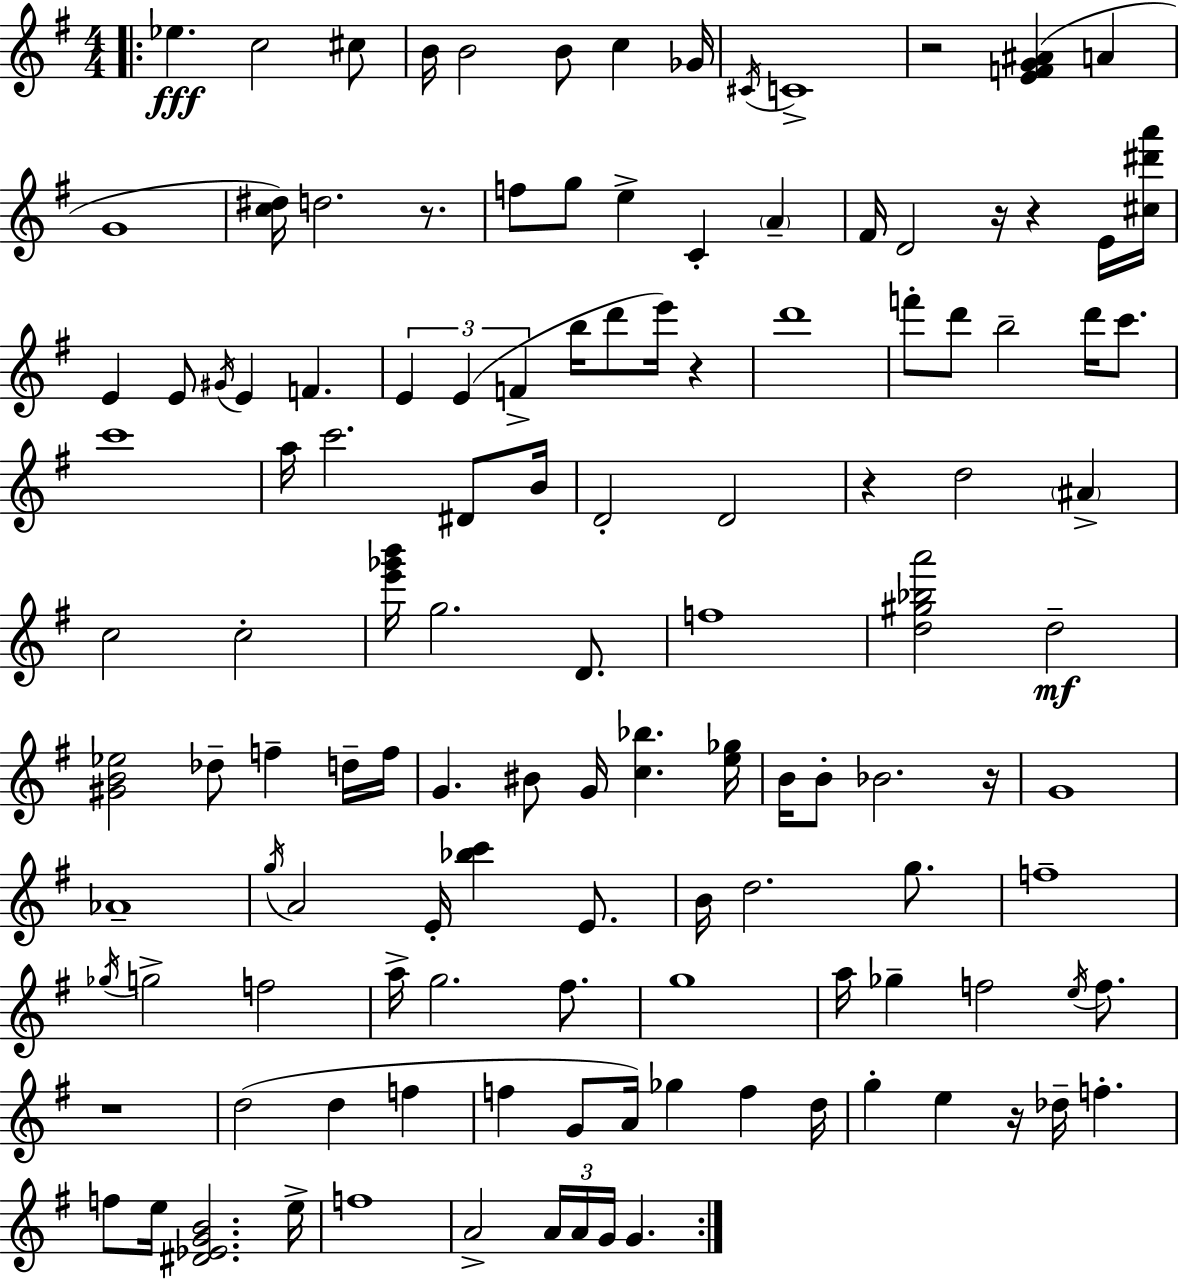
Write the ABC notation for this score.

X:1
T:
M:4/4
L:1/8
K:G
|: !fff!_e3 c4 ^c | B/2 B4 B c2 _G/2 | {/^C/2} !accent!=C8 | z4 ([E=FG^A]2 =A2 |
G8 | [c^d]/2) =d6 z3/2 | =f g !accent!e2 .C2 !tenuto!A2 | F/2 D4 z/2 z2 E/2 [^c^d'a']/2 |
E2 E {/^G/2} E2 =F3 | (3E2 (E2 !accent!=F2 b/2 d' e'/2) z2 | d'8 | .=f' d' !tenuto!b4 d'/2 c'3/2 |
c'8 | a/2 c'6 ^D B/2 | .D4 D4 | z2 d4 !accent!^A2 |
c4 .c4 | [e'_g'b']/2 =g6 D3/2 | =f8 | [d^g_ba']4 !mf!!tenuto!d4 |
[^GB_e]4 !tenuto!_d !tenuto!=f2 !tenuto!=d/2 =f/2 | G3 ^B G/2 [c_b]3 [e_g]/2 | B/2 .B _B6 z/2 | G8 |
!tenuto!_A8 | {/g/2} A4 .E/2 [_bc']2 E3/2 | B/2 d6 g3/2 | !tenuto!=f8 |
{/_g/2} !accent!=g4 =f4 | !accent!a/2 g6 f3/2 | g8 | a/2 !tenuto!_g2 =f4 {/e/2} =f3/2 |
z8 | (d4 d2 =f2 | =f2 G A/2) _g2 =f2 d/2 | .g2 e2 z/2 !tenuto!_d/2 .=f3 |
=f e/2 [^D_EGB]6 !accent!=e/2 | =f8 | !accent!A4 (3A/2 A/2 G/2 G3 :|